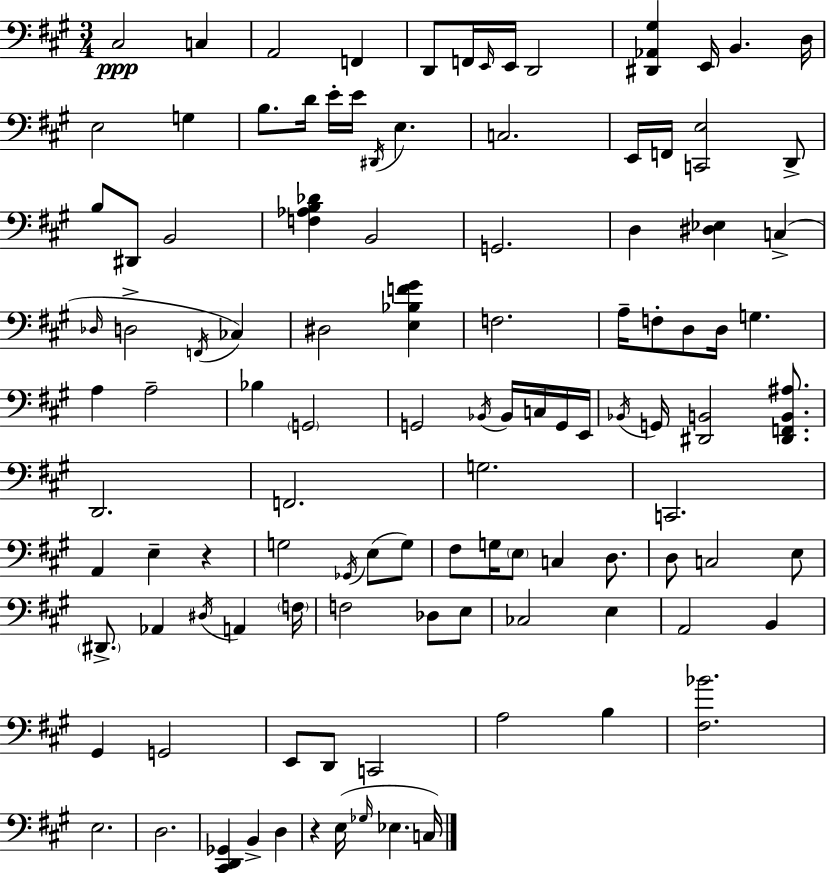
{
  \clef bass
  \numericTimeSignature
  \time 3/4
  \key a \major
  cis2\ppp c4 | a,2 f,4 | d,8 f,16 \grace { e,16 } e,16 d,2 | <dis, aes, gis>4 e,16 b,4. d16 | \break e2 g4 | b8. d'16 e'16-. e'16 \acciaccatura { dis,16 } e4. | c2. | e,16 f,16 <c, e>2 d,8-> | \break b8 dis,8 b,2 | <f aes b des'>4 b,2 | g,2. | d4 <dis ees>4 c4->( | \break \grace { des16 } d2-> \acciaccatura { f,16 } ces4) | dis2 <e bes f' gis'>4 | f2. | a16-- f8-. d8 d16 g4. | \break a4 a2-- | bes4 \parenthesize g,2 | g,2 \acciaccatura { bes,16 } bes,16 c16 g,16 e,16 | \acciaccatura { bes,16 } g,16 <dis, b,>2 <dis, f, b, ais>8. | \break d,2. | f,2. | g2. | c,2. | \break a,4 e4-- r4 | g2 \acciaccatura { ges,16 }( e8 g8) | fis8 g16 \parenthesize e8 c4 d8. | d8 c2 e8 | \break \parenthesize dis,8.-> aes,4 \acciaccatura { dis16 } a,4 \parenthesize f16 | f2 des8 e8 | ces2 e4 | a,2 b,4 | \break gis,4 g,2 | e,8 d,8 c,2 | a2 b4 | <fis bes'>2. | \break e2. | d2. | <cis, d, ges,>4 b,4-> d4 | r4 e16( \grace { ges16 } ees4. c16) | \break \bar "|."
}